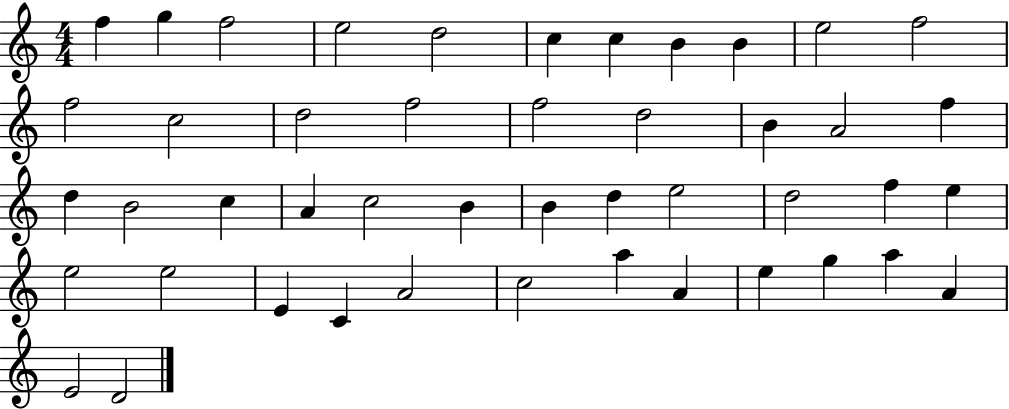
X:1
T:
M:4/4
L:1/8
K:C
f2 g2 f4 | e4 d4 | c2 c2 B2 B2 | e4 f4 |
f4 c4 | d4 f4 | f4 d4 | B2 A4 f2 |
d2 B4 c2 | A2 c4 B2 | B2 d2 e4 | d4 f2 e2 |
e4 e4 | E2 C2 A4 | c4 a2 A2 | e2 g2 a2 A2 |
E4 D4 |]